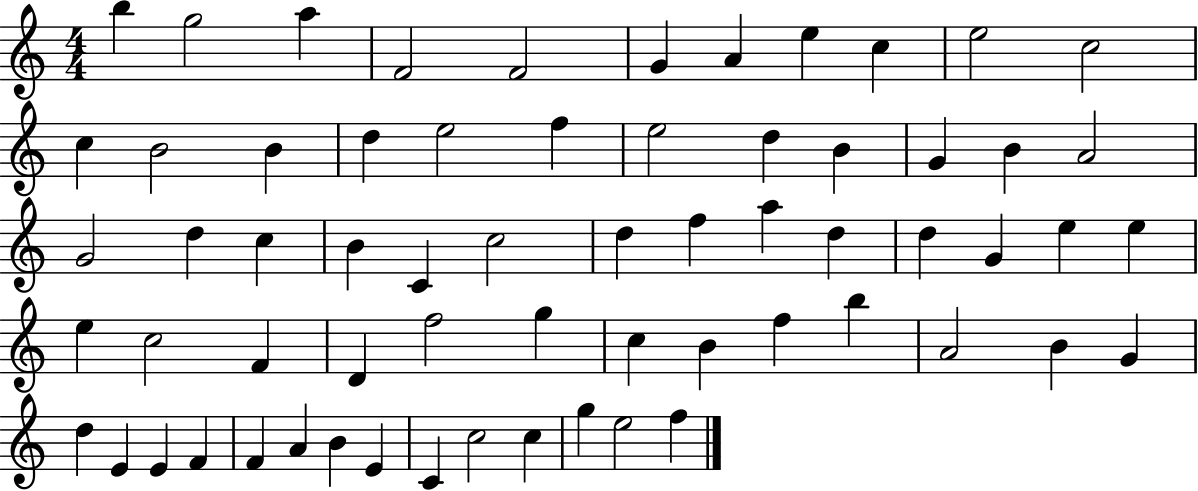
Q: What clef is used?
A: treble